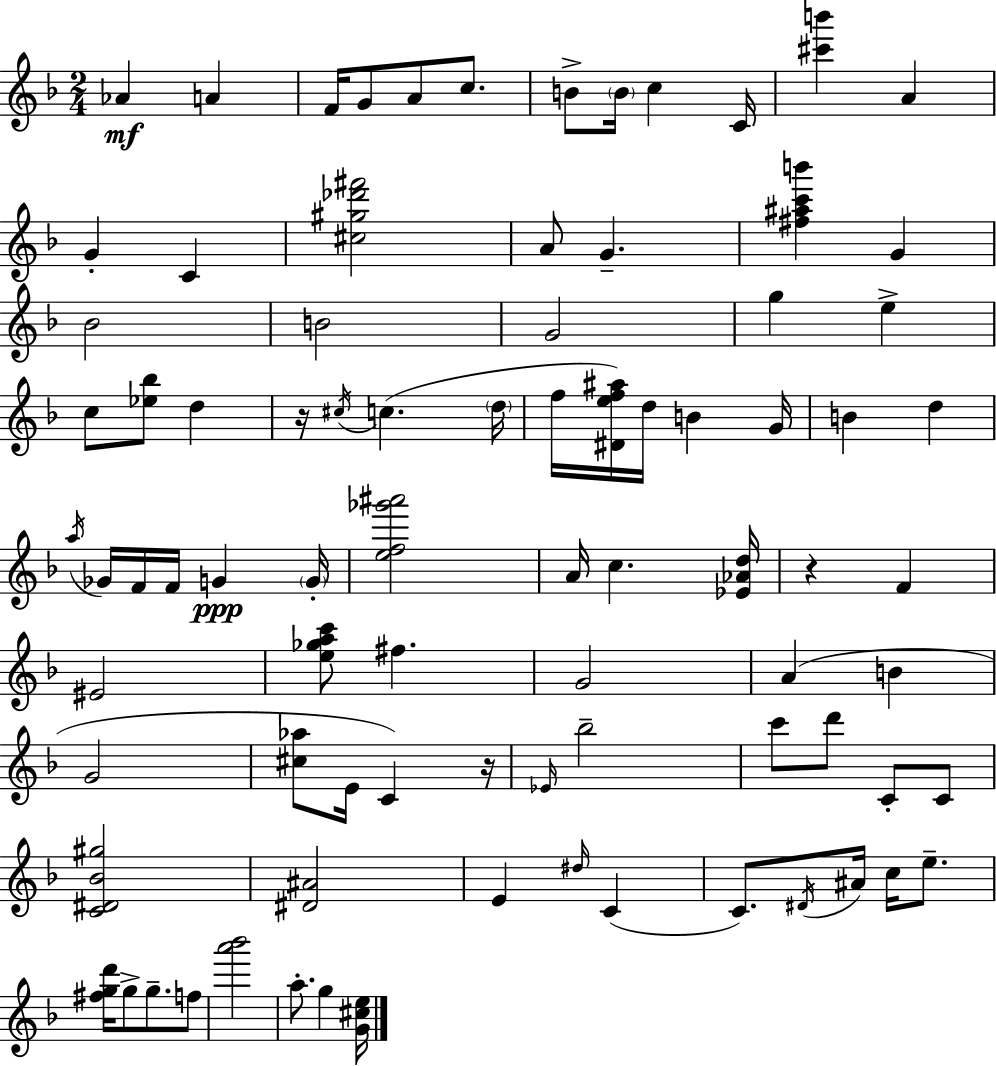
Ab4/q A4/q F4/s G4/e A4/e C5/e. B4/e B4/s C5/q C4/s [C#6,B6]/q A4/q G4/q C4/q [C#5,G#5,Db6,F#6]/h A4/e G4/q. [F#5,A#5,C6,B6]/q G4/q Bb4/h B4/h G4/h G5/q E5/q C5/e [Eb5,Bb5]/e D5/q R/s {C#5/s} C5/q. D5/s F5/s [D#4,E5,F5,A#5]/s D5/s B4/q G4/s B4/q D5/q {A5/s} Gb4/s F4/s F4/s G4/q G4/s [E5,F5,Gb6,A#6]/h A4/s C5/q. [Eb4,Ab4,D5]/s R/q F4/q E#4/h [E5,Gb5,A5,C6]/e F#5/q. G4/h A4/q B4/q G4/h [C#5,Ab5]/e E4/s C4/q R/s {Eb4/s} Bb5/h C6/e D6/e C4/e C4/e [C4,D#4,Bb4,G#5]/h [D#4,A#4]/h E4/q {D#5/s} C4/q C4/e. {D#4/s} A#4/s C5/s E5/e. [F#5,G5,D6]/s G5/e G5/e. F5/e [A6,Bb6]/h A5/e. G5/q [G4,C#5,E5]/s